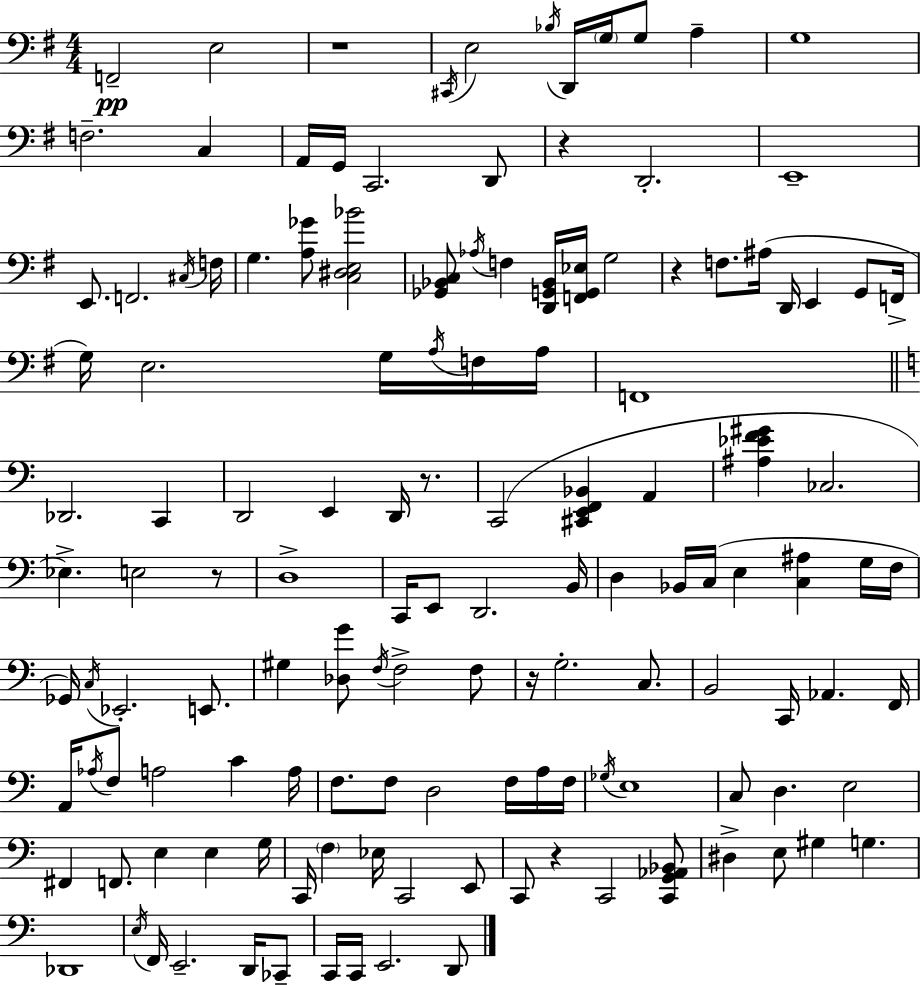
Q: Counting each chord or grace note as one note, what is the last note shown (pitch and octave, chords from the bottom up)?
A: D2